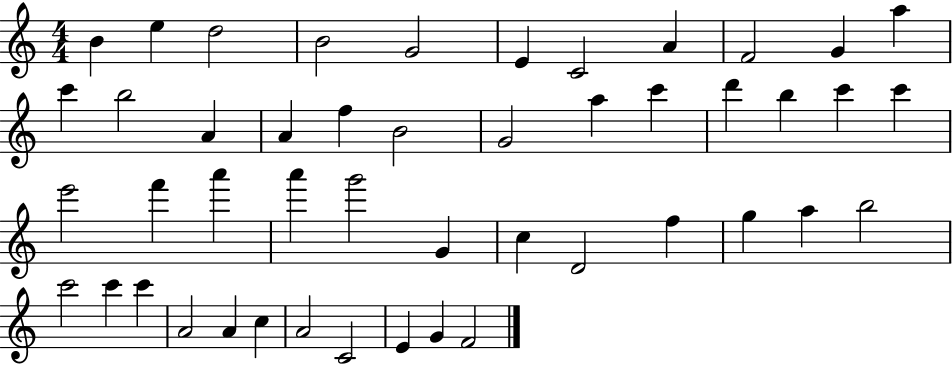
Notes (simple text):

B4/q E5/q D5/h B4/h G4/h E4/q C4/h A4/q F4/h G4/q A5/q C6/q B5/h A4/q A4/q F5/q B4/h G4/h A5/q C6/q D6/q B5/q C6/q C6/q E6/h F6/q A6/q A6/q G6/h G4/q C5/q D4/h F5/q G5/q A5/q B5/h C6/h C6/q C6/q A4/h A4/q C5/q A4/h C4/h E4/q G4/q F4/h